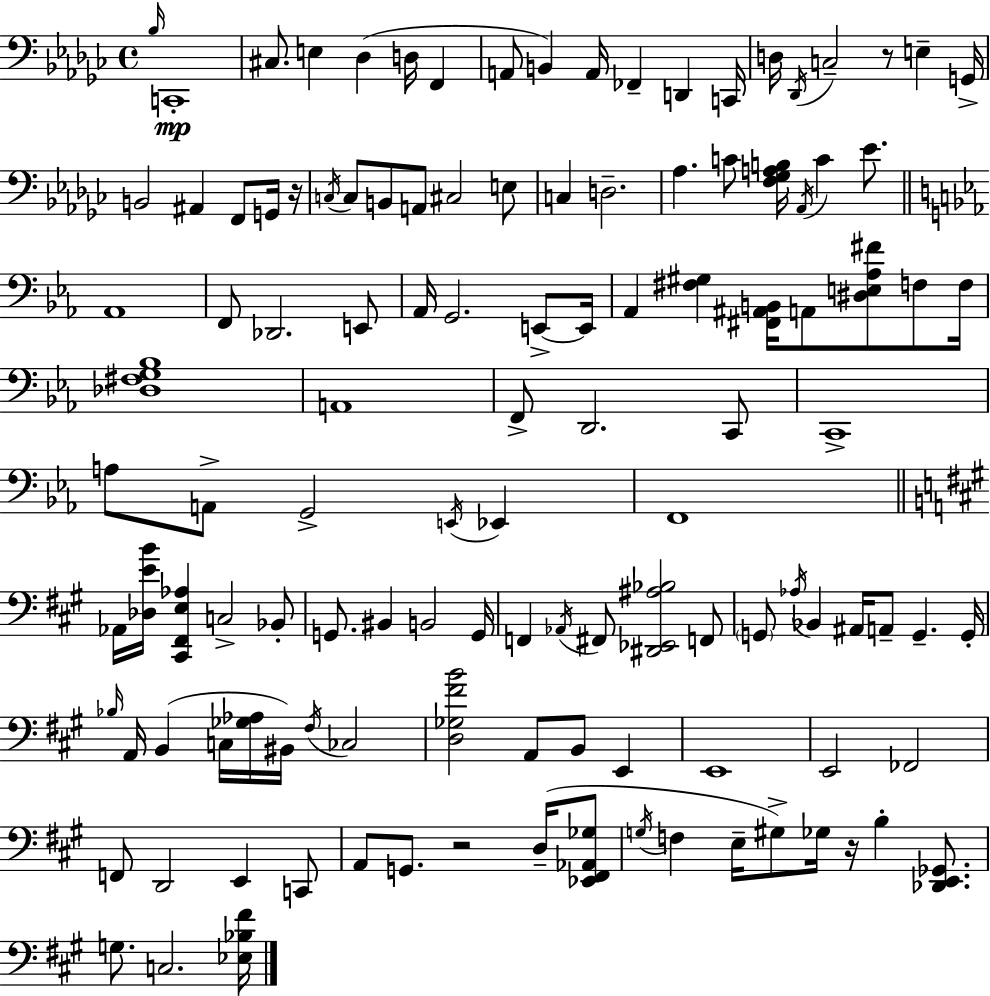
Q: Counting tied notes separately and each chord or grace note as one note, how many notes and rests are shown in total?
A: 121